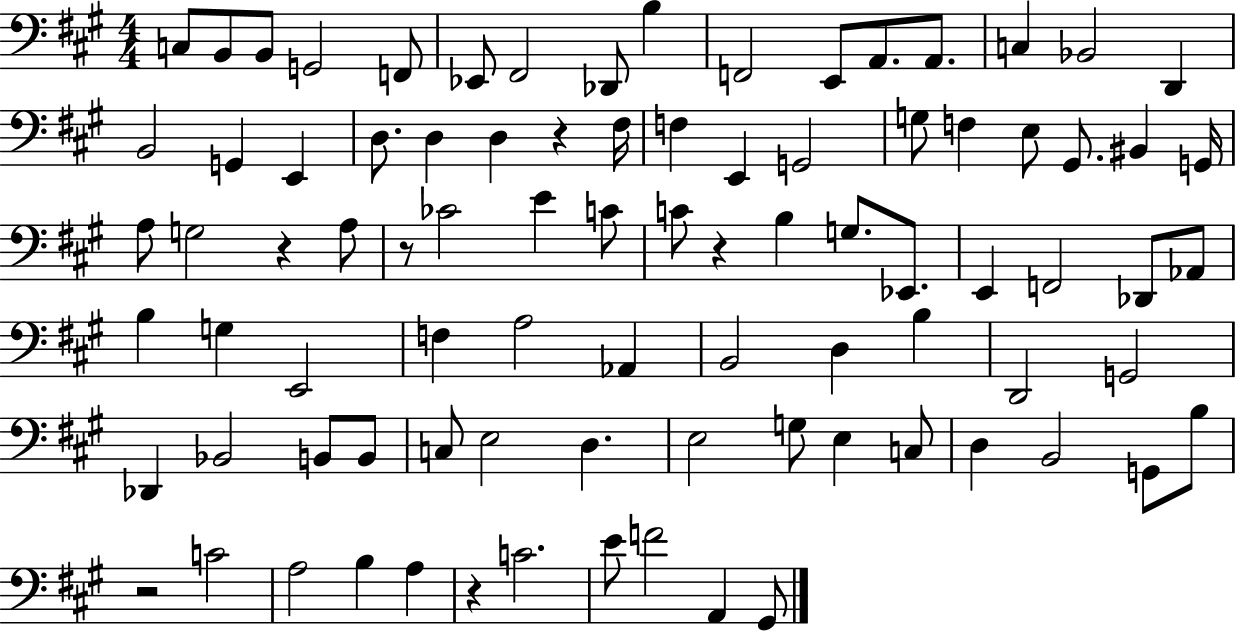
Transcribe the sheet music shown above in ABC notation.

X:1
T:
M:4/4
L:1/8
K:A clef=bass
=C, B,, B,, =G,,4 =F,, | _E,, F,,4 _D,, B,2 | =F,,4 E,, A,,3/2 A,,3/2 | =C,2 _B,,4 D,,2 |
B,,4 =G,,2 E,,2 | D,3/2 D,2 D,2 z2 F,/2 | =F,2 E,,2 =G,,4 | =G, =F,2 E, ^G,,3/2 ^B,,2 =G,,/2 |
A, =G,4 z2 A, | z _C4 E2 =C | =C z2 B,2 =G,3/2 _E,,3/2 | E,,2 =F,,4 _D,, _A,, |
B,2 =G,2 E,,4 | =F,2 A,4 _A,,2 | B,,4 D,2 B,2 | D,,4 =G,,4 |
_D,,2 _B,,4 =B,, =B,, | =C, E,4 D,3 | E,4 =G, E,2 =C, | D,2 B,,4 =G,, B, |
z4 =C4 | A,4 B,2 A,2 | z2 =C6 | E =F4 A,,2 G,, |]